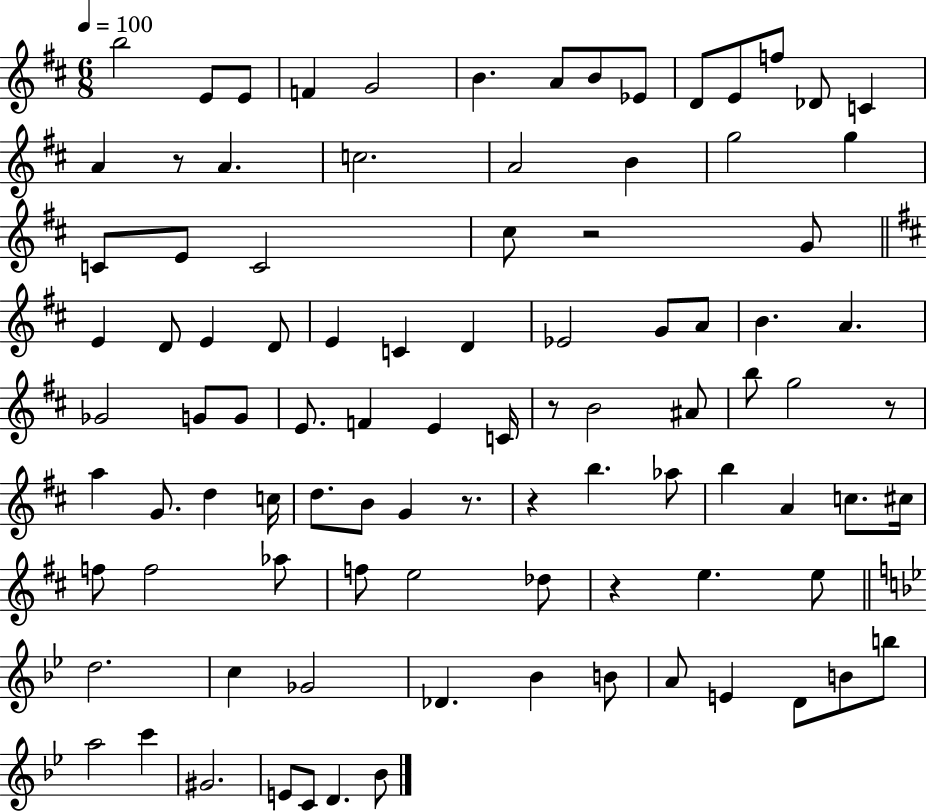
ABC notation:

X:1
T:
M:6/8
L:1/8
Q:1/4=100
K:D
b4 E E | =F2 G4 | B3 A B _E | D E =f _D =C2 |
A2 z A3 | =c6 | A4 B2 | g4 g2 |
=C E =C4 | c z4 G ||
K:D
E2 D E2 D | E2 =C2 D2 | _E4 G A | B3 A3 |
_G4 =G =G | E3/2 =F2 E2 =C/2 | z B4 ^A | b g4 z |
a2 G3/2 d2 =c/2 | d3/2 B G2 z3/2 | z2 b3 _a | b2 A2 =c3/2 ^c/2 |
=f =f4 _a | =f e4 _d | z2 e3 e ||
K:Bb
d6 | c2 _G4 | _D3 B2 =B | A =E2 D =B =b |
a4 c'2 | ^G6 | =E C D3 B |]